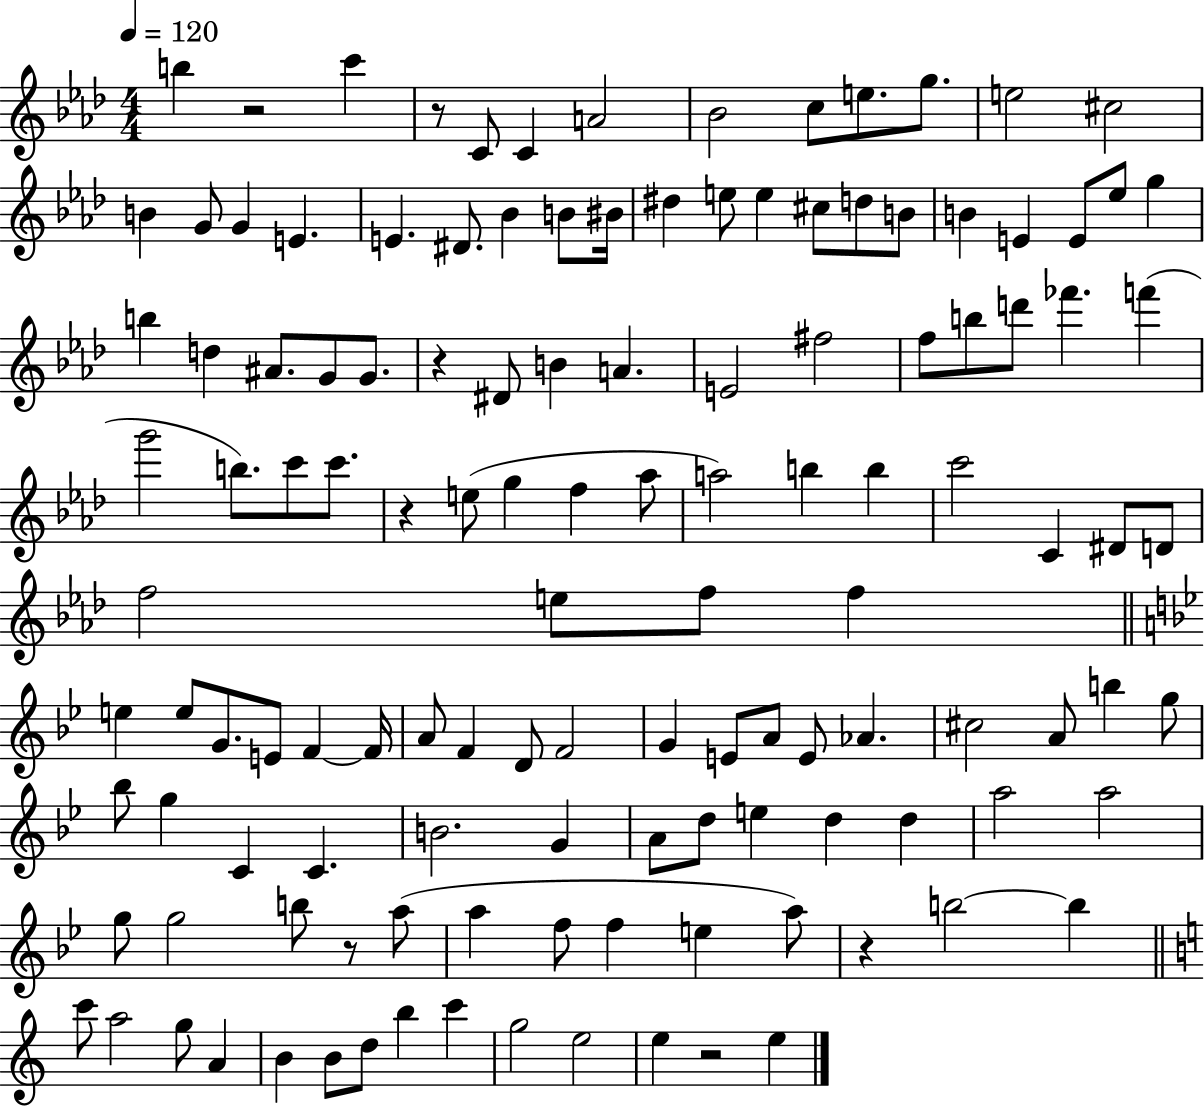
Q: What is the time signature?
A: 4/4